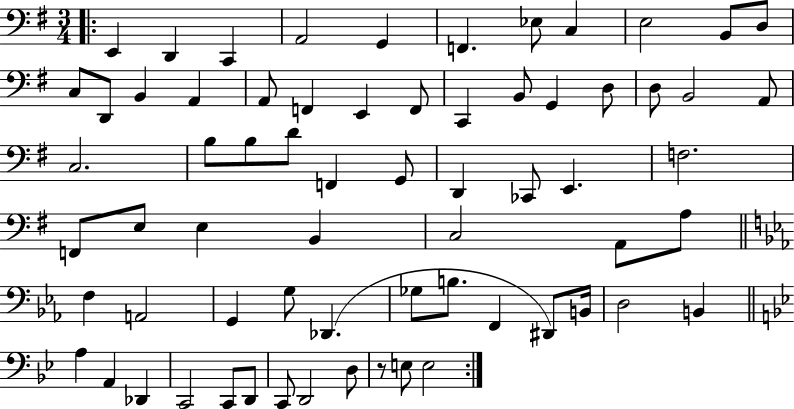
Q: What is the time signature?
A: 3/4